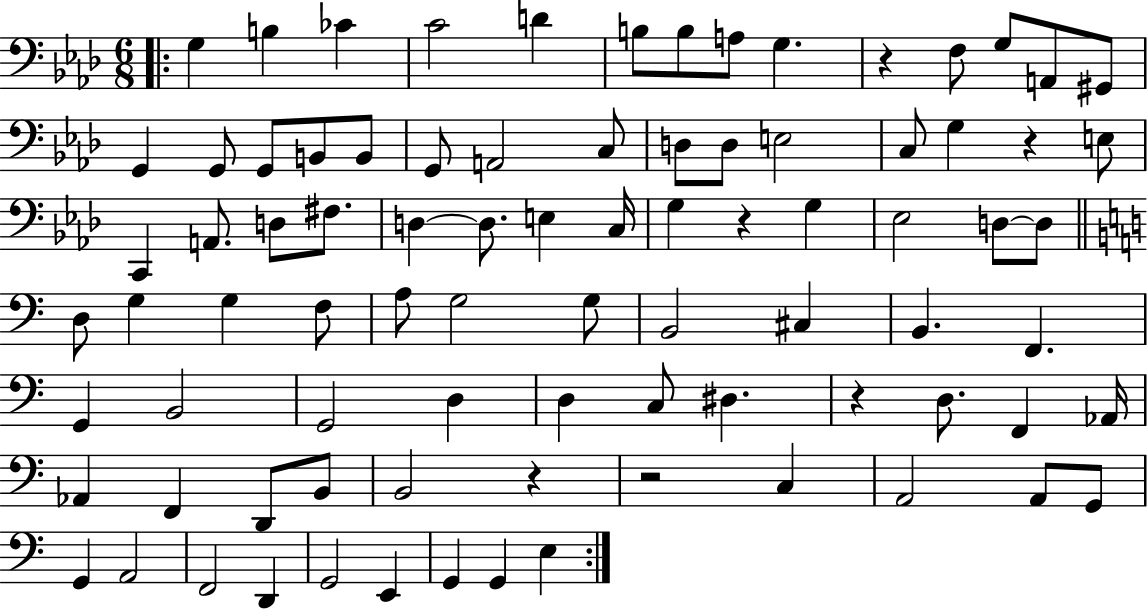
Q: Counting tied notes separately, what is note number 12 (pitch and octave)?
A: A2